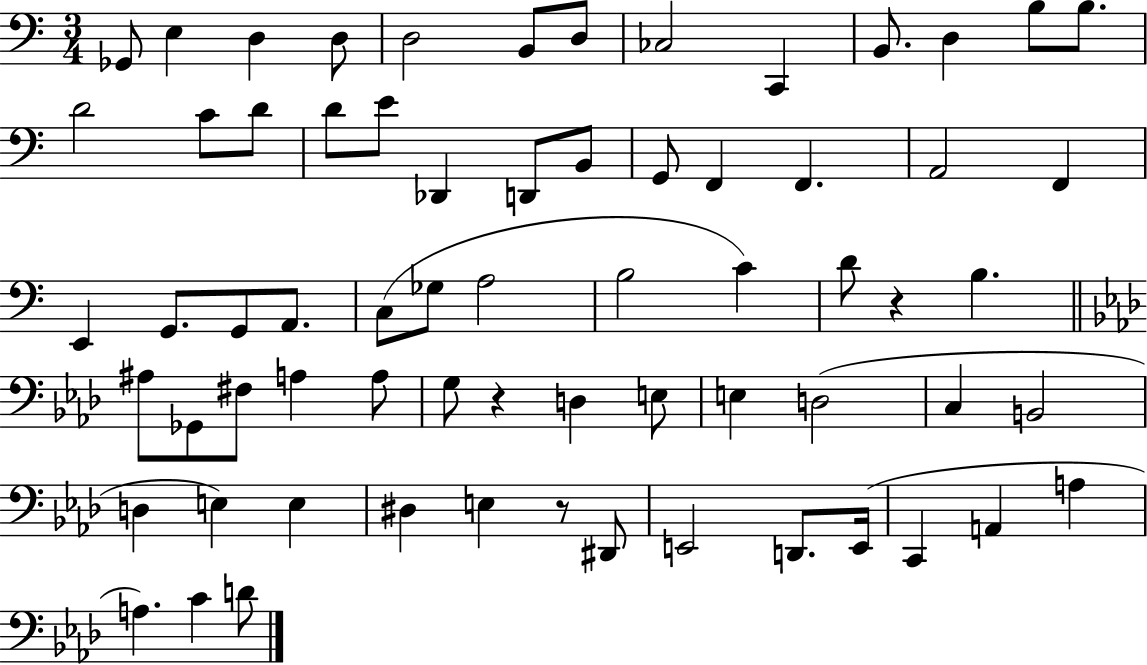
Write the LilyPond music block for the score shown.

{
  \clef bass
  \numericTimeSignature
  \time 3/4
  \key c \major
  ges,8 e4 d4 d8 | d2 b,8 d8 | ces2 c,4 | b,8. d4 b8 b8. | \break d'2 c'8 d'8 | d'8 e'8 des,4 d,8 b,8 | g,8 f,4 f,4. | a,2 f,4 | \break e,4 g,8. g,8 a,8. | c8( ges8 a2 | b2 c'4) | d'8 r4 b4. | \break \bar "||" \break \key aes \major ais8 ges,8 fis8 a4 a8 | g8 r4 d4 e8 | e4 d2( | c4 b,2 | \break d4 e4) e4 | dis4 e4 r8 dis,8 | e,2 d,8. e,16( | c,4 a,4 a4 | \break a4.) c'4 d'8 | \bar "|."
}